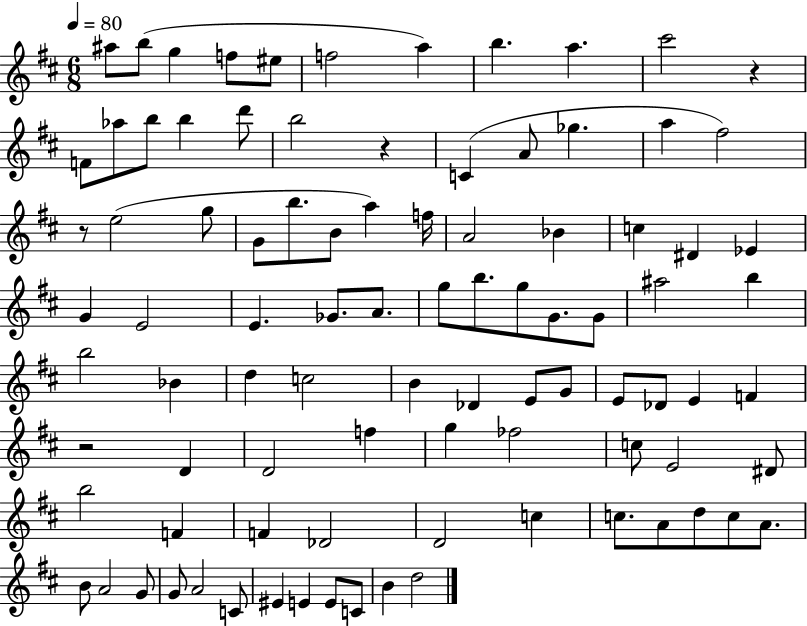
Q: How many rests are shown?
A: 4